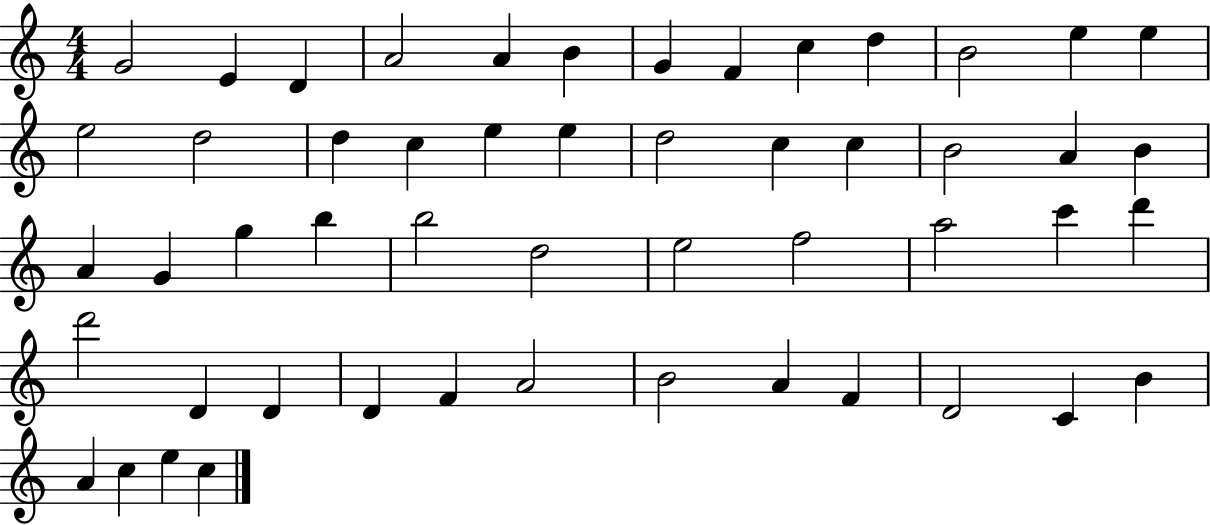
G4/h E4/q D4/q A4/h A4/q B4/q G4/q F4/q C5/q D5/q B4/h E5/q E5/q E5/h D5/h D5/q C5/q E5/q E5/q D5/h C5/q C5/q B4/h A4/q B4/q A4/q G4/q G5/q B5/q B5/h D5/h E5/h F5/h A5/h C6/q D6/q D6/h D4/q D4/q D4/q F4/q A4/h B4/h A4/q F4/q D4/h C4/q B4/q A4/q C5/q E5/q C5/q